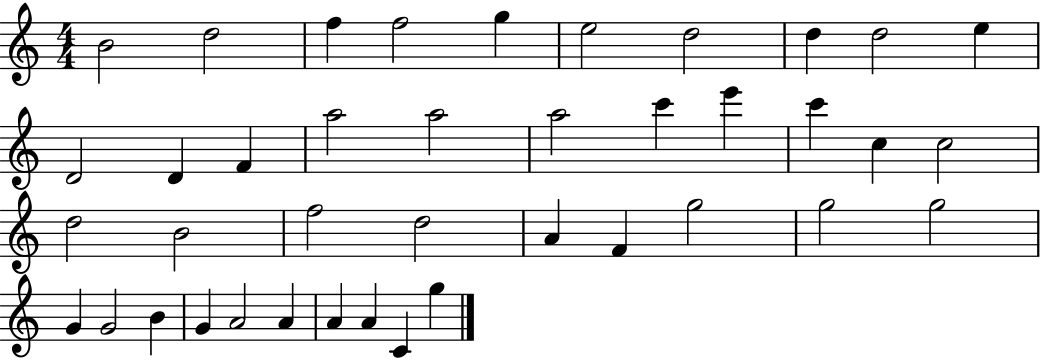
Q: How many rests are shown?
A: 0